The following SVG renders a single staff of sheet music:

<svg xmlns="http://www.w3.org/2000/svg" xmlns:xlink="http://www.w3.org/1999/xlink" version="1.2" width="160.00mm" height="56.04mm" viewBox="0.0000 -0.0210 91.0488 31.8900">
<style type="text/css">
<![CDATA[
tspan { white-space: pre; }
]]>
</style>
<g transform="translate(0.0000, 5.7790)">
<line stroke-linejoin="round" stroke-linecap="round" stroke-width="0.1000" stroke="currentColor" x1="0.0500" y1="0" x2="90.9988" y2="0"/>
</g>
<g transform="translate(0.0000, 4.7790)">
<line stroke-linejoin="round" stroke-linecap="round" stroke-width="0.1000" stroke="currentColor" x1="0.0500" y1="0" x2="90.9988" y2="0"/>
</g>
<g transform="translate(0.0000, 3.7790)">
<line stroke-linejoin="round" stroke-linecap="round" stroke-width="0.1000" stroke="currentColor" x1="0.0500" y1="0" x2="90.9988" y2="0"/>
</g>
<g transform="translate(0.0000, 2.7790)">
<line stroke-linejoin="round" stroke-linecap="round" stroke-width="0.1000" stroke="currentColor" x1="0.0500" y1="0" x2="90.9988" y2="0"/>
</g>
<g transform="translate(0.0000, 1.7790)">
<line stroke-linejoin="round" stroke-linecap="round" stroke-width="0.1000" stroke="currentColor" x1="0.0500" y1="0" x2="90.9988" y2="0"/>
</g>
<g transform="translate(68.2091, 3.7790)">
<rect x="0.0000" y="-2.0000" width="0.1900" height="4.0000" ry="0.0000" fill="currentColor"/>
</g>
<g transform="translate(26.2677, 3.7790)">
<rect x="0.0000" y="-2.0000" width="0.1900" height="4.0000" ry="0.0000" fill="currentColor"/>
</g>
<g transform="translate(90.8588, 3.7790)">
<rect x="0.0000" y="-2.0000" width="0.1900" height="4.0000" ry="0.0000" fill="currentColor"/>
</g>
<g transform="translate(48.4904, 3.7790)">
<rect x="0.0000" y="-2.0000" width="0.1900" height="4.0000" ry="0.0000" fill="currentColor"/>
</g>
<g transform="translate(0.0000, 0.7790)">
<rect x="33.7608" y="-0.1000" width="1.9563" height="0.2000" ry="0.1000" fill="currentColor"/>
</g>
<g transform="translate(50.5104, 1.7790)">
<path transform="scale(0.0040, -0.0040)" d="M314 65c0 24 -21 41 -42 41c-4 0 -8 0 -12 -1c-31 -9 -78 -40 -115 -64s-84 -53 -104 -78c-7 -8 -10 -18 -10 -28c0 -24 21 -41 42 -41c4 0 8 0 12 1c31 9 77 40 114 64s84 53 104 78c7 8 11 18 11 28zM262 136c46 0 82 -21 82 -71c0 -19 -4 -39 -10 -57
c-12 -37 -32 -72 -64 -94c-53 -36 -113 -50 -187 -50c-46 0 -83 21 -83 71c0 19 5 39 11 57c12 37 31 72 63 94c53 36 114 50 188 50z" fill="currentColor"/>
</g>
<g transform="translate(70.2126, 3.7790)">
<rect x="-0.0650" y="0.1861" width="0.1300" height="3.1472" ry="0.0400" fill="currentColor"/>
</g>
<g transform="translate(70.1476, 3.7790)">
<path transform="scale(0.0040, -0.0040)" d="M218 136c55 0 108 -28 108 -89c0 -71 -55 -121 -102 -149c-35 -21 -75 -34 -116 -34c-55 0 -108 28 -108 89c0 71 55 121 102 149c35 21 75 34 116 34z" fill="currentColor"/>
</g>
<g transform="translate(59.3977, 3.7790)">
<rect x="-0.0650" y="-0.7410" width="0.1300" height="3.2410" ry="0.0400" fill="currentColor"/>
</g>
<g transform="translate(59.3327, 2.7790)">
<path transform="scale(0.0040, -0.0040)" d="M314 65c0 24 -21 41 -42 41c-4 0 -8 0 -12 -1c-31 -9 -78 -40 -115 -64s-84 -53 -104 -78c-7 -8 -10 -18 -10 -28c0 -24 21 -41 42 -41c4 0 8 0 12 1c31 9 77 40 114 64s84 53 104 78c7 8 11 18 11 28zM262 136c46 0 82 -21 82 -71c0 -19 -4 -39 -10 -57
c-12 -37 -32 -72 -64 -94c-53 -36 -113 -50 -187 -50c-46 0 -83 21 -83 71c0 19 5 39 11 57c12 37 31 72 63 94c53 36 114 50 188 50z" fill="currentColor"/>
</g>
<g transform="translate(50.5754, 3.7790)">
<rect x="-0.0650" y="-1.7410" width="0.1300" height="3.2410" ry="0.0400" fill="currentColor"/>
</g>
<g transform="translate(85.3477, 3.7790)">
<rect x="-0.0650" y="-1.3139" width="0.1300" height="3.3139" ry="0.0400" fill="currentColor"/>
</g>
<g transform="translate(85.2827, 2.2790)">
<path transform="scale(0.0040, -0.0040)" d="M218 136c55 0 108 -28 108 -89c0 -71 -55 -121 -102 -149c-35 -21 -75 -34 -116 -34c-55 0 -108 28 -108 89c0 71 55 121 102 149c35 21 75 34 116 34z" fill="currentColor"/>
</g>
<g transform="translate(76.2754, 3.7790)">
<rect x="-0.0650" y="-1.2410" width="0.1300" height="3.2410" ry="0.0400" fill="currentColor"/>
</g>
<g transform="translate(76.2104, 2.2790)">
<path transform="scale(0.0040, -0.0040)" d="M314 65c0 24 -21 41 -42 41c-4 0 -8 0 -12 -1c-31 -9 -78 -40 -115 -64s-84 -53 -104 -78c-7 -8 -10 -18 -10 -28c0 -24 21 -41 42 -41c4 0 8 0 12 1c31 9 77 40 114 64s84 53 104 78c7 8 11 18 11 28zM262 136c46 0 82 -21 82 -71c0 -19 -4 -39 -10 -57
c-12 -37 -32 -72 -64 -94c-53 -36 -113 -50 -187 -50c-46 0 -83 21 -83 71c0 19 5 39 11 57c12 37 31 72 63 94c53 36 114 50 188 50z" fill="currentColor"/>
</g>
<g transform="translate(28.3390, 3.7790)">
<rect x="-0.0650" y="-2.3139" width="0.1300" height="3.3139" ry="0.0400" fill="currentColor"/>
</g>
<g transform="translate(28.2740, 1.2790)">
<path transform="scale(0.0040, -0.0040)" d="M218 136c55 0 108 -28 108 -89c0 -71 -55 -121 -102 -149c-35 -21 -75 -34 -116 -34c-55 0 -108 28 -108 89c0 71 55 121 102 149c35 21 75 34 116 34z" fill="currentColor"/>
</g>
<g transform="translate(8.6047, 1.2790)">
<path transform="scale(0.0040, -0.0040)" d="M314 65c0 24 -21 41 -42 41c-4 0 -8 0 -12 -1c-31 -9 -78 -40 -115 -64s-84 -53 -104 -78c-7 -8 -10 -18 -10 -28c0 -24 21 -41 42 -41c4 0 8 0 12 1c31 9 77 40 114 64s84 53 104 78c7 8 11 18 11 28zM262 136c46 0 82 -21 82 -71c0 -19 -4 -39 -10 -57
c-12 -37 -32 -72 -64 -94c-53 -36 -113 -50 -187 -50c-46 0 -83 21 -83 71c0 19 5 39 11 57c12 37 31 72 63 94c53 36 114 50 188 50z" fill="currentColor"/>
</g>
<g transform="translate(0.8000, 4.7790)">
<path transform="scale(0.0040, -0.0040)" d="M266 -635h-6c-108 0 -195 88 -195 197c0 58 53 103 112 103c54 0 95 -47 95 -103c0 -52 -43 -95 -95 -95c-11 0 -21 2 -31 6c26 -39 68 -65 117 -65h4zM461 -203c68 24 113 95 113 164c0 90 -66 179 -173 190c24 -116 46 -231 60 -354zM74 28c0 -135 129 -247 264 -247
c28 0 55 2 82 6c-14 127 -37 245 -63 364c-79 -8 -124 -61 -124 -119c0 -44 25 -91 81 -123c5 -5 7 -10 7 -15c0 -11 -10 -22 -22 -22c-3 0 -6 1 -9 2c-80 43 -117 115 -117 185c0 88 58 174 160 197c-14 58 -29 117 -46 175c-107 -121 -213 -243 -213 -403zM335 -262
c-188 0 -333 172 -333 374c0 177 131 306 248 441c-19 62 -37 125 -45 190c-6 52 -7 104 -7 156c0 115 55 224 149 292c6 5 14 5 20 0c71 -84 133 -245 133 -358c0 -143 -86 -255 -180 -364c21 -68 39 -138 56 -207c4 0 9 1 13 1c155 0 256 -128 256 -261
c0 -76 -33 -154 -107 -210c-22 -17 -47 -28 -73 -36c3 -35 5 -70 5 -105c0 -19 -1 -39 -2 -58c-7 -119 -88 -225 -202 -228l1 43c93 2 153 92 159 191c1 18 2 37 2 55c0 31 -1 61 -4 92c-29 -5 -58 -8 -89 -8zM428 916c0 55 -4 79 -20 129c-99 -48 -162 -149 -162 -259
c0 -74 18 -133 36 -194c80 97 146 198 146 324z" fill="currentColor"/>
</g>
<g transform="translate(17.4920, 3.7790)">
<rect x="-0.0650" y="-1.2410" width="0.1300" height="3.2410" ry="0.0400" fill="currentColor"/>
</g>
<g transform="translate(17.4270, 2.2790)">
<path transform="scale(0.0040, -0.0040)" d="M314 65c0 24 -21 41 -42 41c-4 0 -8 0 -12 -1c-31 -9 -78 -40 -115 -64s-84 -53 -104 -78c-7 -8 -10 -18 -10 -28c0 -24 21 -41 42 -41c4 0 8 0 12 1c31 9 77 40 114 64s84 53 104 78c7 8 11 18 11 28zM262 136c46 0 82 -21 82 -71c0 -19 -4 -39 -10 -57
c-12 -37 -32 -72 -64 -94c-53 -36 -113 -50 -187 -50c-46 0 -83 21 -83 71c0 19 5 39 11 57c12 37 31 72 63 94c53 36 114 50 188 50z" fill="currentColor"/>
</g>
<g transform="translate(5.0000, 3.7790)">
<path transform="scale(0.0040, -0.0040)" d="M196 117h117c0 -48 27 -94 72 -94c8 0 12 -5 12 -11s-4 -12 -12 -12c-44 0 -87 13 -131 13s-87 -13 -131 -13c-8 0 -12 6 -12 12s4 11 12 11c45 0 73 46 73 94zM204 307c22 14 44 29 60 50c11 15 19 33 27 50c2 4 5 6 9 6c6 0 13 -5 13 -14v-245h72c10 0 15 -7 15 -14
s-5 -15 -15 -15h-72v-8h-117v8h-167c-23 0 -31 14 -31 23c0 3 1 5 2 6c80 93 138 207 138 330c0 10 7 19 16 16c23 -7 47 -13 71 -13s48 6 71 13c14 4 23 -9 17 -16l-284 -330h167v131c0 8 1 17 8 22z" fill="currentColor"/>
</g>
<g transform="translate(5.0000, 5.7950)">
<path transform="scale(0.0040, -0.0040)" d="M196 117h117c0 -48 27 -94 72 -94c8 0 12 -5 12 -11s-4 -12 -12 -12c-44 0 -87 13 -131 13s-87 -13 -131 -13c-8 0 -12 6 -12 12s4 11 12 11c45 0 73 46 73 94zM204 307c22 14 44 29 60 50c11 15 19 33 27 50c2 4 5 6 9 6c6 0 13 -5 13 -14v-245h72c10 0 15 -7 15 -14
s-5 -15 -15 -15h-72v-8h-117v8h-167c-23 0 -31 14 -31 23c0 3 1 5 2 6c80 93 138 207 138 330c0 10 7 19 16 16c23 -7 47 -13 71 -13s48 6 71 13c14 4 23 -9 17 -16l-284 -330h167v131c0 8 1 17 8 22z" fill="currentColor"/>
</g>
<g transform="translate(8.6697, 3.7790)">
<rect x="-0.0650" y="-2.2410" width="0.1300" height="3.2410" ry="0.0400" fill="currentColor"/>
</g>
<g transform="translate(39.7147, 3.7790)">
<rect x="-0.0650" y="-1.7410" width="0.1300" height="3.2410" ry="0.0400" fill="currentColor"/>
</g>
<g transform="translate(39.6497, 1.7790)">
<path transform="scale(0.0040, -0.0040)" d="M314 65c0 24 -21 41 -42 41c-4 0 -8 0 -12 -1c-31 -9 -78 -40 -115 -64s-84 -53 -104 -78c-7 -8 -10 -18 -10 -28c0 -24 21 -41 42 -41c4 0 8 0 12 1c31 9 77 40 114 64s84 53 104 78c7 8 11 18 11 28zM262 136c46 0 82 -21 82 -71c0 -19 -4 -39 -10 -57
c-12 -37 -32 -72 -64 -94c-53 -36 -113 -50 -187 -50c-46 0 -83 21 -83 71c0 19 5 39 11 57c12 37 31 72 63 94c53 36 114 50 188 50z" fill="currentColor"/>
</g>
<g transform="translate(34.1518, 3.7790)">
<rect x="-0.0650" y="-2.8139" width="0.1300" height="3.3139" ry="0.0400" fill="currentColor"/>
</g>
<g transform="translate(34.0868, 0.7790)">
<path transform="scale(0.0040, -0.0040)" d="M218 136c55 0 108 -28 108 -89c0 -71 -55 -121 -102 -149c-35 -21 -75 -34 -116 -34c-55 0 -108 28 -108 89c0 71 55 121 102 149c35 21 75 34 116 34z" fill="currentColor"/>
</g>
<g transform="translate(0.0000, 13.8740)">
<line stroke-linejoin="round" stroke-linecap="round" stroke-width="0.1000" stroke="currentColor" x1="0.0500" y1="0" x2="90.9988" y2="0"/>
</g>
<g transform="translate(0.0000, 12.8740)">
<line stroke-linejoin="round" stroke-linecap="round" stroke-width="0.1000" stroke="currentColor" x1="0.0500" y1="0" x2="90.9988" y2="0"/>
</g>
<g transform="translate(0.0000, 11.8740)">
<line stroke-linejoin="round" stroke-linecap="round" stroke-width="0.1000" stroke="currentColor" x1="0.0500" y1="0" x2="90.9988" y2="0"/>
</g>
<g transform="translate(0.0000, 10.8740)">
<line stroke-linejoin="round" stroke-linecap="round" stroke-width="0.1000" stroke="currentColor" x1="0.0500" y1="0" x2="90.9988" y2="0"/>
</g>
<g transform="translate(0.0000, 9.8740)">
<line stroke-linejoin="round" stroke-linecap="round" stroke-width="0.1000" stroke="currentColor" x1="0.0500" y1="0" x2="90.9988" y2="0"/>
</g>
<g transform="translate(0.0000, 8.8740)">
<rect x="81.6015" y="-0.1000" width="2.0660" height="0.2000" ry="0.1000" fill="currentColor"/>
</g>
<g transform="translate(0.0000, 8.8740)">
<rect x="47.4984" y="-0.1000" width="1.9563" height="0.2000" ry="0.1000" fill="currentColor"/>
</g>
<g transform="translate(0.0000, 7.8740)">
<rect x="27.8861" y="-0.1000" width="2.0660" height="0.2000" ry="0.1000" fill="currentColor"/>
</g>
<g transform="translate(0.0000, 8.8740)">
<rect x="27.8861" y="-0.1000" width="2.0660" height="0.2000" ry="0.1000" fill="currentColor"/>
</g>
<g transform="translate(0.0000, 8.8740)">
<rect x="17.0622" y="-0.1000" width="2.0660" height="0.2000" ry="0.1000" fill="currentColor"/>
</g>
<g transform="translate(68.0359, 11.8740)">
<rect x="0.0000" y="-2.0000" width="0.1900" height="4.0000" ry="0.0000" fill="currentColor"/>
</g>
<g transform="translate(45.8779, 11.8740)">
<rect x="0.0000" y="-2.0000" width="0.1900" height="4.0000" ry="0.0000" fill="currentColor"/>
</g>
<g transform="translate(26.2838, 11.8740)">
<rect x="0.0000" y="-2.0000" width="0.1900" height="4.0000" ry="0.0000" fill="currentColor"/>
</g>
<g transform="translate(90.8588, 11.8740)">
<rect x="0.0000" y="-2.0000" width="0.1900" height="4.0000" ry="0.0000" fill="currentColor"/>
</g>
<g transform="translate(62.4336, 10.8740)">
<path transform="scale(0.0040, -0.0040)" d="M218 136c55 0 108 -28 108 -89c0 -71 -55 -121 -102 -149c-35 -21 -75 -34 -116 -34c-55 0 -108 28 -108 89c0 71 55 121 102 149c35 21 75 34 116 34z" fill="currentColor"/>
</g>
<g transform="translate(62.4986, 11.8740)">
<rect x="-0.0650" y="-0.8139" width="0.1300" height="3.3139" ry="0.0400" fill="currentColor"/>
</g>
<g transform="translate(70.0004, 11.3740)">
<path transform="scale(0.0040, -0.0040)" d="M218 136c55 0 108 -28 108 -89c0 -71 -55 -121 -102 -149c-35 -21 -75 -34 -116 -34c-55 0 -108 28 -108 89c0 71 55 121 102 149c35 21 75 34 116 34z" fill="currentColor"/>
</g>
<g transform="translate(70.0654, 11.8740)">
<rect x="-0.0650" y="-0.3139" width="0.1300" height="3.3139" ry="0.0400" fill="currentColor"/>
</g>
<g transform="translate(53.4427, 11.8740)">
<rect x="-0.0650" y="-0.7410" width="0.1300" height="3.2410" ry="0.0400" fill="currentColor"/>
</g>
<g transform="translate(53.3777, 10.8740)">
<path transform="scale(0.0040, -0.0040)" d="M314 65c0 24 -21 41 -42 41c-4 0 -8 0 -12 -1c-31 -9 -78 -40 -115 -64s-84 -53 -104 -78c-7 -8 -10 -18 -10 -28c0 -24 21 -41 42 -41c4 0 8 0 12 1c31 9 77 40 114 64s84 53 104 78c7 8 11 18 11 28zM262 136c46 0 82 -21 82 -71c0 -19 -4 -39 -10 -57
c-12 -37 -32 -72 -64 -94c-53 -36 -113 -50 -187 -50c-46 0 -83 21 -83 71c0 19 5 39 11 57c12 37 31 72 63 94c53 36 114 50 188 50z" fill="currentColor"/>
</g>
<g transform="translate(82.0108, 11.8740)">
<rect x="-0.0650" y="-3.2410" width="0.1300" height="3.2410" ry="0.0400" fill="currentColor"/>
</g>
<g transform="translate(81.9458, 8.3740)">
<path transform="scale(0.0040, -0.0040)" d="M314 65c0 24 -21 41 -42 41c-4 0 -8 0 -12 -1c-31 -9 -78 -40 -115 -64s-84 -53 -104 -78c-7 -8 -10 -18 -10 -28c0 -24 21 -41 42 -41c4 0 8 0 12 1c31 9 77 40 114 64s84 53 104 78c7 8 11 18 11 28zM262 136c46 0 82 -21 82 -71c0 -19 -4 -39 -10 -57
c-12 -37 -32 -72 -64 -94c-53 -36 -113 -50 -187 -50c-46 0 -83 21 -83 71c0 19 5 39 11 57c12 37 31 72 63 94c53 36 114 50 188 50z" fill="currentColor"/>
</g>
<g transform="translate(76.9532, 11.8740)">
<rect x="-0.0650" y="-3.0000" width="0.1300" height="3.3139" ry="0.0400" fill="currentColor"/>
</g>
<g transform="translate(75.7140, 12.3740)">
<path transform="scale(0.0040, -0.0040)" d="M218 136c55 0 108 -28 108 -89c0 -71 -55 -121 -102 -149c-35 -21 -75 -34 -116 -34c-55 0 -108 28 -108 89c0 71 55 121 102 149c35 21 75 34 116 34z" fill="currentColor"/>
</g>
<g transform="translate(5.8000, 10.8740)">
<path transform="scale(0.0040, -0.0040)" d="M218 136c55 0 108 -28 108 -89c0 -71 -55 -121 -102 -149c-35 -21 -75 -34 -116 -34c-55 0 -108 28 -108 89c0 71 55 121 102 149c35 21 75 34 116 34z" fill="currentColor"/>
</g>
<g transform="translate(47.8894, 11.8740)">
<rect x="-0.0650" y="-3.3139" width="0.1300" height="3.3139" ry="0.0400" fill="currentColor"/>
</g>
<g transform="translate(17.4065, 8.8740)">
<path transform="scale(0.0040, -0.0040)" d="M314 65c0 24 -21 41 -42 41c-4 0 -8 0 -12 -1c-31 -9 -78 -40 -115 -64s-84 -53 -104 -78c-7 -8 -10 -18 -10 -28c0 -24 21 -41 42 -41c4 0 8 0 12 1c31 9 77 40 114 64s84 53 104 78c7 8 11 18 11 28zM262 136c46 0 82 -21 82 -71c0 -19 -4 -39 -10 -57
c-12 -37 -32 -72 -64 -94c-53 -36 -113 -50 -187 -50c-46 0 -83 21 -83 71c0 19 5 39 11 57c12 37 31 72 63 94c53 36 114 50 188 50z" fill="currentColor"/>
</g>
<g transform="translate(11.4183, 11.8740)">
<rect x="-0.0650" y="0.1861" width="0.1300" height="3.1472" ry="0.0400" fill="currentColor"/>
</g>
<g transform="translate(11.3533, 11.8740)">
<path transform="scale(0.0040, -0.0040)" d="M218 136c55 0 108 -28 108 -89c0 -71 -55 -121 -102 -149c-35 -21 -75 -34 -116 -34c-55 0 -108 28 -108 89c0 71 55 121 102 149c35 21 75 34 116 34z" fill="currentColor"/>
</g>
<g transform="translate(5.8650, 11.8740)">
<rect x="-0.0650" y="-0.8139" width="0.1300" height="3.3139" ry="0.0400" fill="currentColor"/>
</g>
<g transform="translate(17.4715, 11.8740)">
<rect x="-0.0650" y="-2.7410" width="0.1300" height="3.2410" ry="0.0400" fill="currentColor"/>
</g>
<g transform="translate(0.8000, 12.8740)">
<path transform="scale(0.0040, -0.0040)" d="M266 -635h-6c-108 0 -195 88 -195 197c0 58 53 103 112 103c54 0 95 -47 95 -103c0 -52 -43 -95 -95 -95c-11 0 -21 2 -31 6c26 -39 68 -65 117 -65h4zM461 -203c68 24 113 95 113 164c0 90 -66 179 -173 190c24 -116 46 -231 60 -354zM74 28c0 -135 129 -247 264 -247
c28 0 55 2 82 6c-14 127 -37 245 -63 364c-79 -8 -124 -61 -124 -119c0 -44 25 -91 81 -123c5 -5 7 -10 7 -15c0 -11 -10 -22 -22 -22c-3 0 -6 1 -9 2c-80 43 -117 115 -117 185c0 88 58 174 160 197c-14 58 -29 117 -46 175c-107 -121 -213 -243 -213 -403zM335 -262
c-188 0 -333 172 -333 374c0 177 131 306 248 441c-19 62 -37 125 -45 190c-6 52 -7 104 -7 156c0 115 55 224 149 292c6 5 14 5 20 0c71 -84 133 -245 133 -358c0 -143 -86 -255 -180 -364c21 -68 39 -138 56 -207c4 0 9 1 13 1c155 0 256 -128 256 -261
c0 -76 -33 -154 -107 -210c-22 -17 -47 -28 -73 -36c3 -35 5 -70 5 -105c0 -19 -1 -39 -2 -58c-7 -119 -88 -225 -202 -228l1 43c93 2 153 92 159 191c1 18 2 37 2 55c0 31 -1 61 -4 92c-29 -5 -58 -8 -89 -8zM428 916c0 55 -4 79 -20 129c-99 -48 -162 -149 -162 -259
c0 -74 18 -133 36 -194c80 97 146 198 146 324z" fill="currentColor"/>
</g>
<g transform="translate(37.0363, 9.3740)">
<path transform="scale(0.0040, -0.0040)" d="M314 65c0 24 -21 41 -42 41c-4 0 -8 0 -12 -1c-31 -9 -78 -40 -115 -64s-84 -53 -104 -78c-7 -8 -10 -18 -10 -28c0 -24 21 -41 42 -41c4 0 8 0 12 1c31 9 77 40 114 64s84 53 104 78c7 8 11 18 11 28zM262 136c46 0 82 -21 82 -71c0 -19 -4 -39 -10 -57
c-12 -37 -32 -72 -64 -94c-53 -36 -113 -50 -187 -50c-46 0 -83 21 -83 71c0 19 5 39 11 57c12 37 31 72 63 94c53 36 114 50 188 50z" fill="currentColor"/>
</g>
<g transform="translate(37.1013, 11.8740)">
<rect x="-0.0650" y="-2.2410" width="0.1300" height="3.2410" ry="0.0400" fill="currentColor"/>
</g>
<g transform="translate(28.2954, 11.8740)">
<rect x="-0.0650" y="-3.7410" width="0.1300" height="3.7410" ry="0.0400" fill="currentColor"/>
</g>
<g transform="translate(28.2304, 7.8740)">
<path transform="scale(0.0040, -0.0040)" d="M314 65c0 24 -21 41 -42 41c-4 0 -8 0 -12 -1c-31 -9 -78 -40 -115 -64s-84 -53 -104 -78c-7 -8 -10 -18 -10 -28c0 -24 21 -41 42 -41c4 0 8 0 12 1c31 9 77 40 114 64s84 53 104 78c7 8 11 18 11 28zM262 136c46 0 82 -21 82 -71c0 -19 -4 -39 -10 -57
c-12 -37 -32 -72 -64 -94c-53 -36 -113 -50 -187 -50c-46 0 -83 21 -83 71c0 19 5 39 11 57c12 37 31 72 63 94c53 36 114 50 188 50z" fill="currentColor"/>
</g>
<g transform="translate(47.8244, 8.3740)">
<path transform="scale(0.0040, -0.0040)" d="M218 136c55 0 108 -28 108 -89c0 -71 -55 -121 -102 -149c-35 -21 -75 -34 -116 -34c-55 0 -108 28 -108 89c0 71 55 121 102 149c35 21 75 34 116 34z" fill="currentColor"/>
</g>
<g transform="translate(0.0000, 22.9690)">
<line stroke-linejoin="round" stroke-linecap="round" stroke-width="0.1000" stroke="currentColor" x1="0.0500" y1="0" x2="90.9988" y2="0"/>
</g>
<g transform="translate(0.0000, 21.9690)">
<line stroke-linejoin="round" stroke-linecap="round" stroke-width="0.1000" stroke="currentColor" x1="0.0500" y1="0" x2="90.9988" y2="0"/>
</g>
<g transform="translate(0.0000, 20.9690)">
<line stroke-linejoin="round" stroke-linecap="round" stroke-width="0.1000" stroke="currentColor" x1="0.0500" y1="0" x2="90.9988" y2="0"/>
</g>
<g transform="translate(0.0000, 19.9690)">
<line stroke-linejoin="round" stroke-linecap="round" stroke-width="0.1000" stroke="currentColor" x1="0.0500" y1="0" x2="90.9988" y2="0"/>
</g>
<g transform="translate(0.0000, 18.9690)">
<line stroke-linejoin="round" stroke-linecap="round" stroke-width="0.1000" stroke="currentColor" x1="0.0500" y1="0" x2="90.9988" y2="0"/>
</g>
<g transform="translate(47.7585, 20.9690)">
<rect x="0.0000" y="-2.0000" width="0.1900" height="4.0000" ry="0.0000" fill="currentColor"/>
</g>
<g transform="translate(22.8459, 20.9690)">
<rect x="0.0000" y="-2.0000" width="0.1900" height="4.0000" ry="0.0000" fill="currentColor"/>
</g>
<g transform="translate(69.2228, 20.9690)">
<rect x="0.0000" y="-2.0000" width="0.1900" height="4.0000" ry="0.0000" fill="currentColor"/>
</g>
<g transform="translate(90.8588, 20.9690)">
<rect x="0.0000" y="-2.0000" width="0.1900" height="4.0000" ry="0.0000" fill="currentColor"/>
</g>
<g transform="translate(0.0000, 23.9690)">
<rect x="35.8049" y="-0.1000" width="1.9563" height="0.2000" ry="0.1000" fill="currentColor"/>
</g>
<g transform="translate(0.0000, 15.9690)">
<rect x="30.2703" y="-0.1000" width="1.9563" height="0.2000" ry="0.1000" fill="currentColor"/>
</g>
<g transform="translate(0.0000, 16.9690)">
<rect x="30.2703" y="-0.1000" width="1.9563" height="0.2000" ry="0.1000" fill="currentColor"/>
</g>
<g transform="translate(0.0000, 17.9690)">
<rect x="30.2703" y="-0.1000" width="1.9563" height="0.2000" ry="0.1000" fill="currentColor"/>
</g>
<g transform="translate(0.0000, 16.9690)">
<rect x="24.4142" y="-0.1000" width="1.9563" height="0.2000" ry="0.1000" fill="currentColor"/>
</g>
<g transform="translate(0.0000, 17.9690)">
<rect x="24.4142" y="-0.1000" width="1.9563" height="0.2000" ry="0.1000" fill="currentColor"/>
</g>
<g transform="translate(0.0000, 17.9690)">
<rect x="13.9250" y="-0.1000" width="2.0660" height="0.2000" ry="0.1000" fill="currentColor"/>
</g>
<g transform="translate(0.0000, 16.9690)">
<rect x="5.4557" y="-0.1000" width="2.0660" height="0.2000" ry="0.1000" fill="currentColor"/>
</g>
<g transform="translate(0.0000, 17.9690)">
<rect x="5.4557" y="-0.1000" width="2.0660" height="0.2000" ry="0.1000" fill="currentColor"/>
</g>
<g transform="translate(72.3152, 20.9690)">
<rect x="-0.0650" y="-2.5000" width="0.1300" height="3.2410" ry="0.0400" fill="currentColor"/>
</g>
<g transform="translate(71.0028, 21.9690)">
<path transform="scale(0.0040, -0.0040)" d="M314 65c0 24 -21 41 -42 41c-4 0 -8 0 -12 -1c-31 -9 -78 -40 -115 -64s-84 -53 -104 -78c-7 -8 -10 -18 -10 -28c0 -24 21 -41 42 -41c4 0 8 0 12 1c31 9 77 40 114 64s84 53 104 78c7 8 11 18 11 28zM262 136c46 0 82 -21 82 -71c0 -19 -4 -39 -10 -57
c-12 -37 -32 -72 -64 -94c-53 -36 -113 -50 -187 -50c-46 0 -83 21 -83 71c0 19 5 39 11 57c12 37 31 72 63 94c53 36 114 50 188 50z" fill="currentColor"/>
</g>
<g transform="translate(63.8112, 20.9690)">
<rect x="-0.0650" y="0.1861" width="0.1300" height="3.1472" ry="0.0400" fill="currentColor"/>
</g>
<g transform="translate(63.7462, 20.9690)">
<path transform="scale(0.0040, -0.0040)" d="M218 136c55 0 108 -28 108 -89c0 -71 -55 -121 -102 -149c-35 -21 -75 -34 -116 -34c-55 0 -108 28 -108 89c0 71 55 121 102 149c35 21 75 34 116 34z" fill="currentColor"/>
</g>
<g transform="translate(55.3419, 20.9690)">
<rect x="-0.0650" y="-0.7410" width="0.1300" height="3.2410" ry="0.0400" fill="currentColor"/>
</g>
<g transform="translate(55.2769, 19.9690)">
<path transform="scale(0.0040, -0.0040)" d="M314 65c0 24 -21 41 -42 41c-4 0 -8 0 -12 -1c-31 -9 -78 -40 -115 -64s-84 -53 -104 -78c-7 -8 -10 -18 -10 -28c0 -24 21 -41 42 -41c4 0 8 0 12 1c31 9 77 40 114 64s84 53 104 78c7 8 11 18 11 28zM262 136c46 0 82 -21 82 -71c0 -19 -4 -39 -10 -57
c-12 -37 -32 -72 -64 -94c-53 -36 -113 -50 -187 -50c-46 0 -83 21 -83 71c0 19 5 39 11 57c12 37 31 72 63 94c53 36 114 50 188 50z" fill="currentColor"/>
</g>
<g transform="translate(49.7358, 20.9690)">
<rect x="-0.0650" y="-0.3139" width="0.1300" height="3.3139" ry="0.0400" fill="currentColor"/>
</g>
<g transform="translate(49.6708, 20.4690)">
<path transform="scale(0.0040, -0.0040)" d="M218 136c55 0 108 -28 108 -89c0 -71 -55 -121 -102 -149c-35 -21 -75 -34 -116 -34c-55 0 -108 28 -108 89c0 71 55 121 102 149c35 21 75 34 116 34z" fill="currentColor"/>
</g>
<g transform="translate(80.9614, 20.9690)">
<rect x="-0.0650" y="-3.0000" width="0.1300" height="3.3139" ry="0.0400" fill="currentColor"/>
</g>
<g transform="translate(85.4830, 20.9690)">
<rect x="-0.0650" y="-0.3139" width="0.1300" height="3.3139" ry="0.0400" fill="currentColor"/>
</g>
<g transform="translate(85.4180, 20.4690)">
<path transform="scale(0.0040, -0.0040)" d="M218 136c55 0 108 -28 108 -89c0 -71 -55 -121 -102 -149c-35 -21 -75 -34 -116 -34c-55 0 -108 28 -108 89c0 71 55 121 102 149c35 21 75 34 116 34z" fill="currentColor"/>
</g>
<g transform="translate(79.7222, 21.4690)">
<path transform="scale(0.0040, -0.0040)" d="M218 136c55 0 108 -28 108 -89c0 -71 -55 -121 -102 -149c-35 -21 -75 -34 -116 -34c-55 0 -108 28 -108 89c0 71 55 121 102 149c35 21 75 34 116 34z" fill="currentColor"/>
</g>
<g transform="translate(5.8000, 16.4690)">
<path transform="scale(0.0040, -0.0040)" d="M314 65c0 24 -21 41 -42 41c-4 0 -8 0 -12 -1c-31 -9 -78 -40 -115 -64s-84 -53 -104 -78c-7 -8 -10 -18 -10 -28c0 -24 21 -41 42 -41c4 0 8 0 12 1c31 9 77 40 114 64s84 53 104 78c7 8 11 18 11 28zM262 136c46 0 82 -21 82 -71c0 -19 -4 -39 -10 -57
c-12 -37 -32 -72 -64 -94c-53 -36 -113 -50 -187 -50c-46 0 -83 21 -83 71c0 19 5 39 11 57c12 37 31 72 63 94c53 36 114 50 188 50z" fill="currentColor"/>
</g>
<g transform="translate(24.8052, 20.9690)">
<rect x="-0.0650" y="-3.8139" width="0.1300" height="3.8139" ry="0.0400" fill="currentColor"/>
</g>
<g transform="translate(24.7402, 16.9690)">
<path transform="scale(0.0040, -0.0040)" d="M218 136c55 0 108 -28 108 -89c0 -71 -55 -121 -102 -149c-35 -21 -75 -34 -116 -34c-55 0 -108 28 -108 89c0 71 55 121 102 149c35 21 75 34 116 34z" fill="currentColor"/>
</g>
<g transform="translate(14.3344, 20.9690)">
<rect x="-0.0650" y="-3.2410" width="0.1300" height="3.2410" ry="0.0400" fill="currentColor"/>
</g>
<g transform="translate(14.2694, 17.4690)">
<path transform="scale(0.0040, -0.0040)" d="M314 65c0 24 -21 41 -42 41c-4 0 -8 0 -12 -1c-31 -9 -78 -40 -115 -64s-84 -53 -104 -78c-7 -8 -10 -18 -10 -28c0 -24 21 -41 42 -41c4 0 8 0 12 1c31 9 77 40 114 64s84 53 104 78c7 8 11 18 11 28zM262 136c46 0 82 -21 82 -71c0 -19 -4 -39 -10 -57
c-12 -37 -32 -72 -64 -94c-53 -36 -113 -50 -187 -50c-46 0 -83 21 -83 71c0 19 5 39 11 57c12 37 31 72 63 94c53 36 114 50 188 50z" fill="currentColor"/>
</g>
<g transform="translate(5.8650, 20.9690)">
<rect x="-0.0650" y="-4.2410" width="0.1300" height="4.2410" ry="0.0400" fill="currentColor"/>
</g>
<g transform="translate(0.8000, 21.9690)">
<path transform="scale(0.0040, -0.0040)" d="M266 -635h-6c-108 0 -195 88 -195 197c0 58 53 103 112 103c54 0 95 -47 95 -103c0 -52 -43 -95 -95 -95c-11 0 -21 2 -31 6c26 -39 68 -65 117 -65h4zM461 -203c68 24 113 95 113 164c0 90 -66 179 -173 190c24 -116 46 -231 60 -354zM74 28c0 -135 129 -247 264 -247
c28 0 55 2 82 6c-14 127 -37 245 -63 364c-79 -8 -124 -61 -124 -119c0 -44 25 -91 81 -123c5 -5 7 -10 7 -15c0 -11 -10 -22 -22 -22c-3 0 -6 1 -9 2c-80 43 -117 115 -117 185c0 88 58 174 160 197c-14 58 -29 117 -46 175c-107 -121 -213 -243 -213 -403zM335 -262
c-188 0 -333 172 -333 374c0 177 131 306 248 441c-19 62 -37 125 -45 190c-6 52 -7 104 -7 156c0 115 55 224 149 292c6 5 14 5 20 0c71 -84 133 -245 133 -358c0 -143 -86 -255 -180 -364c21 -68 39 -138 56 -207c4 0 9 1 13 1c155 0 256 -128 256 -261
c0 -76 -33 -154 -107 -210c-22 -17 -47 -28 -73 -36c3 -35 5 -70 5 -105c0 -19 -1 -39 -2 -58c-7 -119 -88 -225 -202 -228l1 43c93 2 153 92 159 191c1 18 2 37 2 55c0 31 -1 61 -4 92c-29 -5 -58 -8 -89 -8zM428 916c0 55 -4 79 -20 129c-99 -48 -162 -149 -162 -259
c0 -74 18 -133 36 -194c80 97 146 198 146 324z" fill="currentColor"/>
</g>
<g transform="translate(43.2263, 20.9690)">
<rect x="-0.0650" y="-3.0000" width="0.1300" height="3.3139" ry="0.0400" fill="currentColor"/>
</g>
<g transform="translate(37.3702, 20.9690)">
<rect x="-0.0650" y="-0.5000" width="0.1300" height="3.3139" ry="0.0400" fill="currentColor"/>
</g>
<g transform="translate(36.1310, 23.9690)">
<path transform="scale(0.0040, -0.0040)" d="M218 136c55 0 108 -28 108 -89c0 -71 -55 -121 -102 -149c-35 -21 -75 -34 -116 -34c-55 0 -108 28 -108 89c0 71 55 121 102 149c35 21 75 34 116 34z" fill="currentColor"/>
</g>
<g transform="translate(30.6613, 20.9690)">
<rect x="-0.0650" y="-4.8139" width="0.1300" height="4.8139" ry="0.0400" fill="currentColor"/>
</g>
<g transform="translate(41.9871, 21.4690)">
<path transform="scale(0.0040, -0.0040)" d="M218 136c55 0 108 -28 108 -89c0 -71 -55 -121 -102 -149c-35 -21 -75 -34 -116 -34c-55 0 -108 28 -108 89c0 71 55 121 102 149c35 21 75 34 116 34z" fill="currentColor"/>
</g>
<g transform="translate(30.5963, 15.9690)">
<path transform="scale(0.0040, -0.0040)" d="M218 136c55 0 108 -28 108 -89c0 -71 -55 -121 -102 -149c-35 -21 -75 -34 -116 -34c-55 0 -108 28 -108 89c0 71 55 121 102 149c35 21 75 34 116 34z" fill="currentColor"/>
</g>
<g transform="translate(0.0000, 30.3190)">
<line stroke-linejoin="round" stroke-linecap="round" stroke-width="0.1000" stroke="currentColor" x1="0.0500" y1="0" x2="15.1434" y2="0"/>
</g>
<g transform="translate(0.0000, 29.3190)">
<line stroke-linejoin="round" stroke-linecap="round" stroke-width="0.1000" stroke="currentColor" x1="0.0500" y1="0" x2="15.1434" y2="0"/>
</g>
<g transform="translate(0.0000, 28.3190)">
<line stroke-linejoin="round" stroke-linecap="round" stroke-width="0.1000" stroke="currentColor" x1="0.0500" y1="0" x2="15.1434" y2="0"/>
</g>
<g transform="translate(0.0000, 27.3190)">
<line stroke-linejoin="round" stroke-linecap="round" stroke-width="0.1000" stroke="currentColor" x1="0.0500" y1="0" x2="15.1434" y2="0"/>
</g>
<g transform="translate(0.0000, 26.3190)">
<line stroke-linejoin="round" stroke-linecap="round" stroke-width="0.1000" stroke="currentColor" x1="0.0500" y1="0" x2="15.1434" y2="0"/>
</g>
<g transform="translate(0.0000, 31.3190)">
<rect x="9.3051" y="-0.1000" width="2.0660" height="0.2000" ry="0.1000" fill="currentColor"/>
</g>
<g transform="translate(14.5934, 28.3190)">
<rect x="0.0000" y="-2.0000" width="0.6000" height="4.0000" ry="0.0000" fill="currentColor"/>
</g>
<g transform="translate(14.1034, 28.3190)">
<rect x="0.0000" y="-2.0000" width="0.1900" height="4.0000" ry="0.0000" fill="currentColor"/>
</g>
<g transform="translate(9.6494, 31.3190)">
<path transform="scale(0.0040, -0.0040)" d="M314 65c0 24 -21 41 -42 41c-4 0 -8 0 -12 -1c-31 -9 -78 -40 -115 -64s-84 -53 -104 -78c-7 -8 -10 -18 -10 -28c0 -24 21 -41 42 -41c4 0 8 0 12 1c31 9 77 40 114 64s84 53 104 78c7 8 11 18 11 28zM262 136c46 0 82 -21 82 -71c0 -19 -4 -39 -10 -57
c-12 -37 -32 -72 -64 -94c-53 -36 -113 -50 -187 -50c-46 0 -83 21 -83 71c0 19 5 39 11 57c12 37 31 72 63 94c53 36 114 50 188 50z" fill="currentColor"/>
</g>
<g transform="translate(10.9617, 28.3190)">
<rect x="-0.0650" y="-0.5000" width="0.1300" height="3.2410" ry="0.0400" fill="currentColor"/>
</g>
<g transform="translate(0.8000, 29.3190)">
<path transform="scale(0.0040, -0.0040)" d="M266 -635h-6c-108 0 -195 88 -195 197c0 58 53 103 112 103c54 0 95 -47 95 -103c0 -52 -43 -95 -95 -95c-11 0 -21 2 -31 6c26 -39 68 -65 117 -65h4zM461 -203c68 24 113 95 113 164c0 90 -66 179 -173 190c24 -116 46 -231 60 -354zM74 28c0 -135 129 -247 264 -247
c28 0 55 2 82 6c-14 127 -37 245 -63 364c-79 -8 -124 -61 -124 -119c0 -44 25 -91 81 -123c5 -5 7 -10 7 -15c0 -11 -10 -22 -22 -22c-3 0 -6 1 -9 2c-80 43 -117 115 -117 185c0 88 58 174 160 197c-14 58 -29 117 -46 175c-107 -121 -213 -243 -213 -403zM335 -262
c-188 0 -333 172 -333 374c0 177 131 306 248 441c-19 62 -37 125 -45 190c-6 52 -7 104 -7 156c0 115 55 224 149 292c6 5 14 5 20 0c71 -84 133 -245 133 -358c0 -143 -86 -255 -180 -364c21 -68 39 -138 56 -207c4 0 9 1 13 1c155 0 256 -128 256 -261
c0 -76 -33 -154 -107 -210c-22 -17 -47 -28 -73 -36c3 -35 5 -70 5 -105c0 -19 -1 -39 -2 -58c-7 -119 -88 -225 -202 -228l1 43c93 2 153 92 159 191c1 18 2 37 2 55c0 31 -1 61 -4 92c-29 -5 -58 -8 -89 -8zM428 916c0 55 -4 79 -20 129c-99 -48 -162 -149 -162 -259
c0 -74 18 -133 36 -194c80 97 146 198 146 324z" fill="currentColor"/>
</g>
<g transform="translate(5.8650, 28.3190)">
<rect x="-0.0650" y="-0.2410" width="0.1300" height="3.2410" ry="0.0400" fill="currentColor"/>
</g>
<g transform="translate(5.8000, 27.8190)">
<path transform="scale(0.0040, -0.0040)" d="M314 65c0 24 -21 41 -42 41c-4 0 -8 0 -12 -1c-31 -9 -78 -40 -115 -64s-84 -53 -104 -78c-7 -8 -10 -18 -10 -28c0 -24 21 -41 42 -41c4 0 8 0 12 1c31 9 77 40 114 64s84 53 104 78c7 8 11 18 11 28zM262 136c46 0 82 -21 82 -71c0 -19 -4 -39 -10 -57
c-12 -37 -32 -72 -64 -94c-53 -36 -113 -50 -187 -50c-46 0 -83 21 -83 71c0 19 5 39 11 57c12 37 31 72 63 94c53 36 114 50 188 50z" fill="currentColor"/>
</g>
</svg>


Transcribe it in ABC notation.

X:1
T:
M:4/4
L:1/8
K:C
g4 e4 | g2 a2 f4 | f4 d4 | B2 e4 e2 |
d2 B2 a4 | c'4 g4 | b2 d4 d2 | c2 A2 b4 |
d'4 b4 | c'2 e'2 C2 A2 | c2 d4 B2 | G4 A2 c2 |
c4 C4 |]